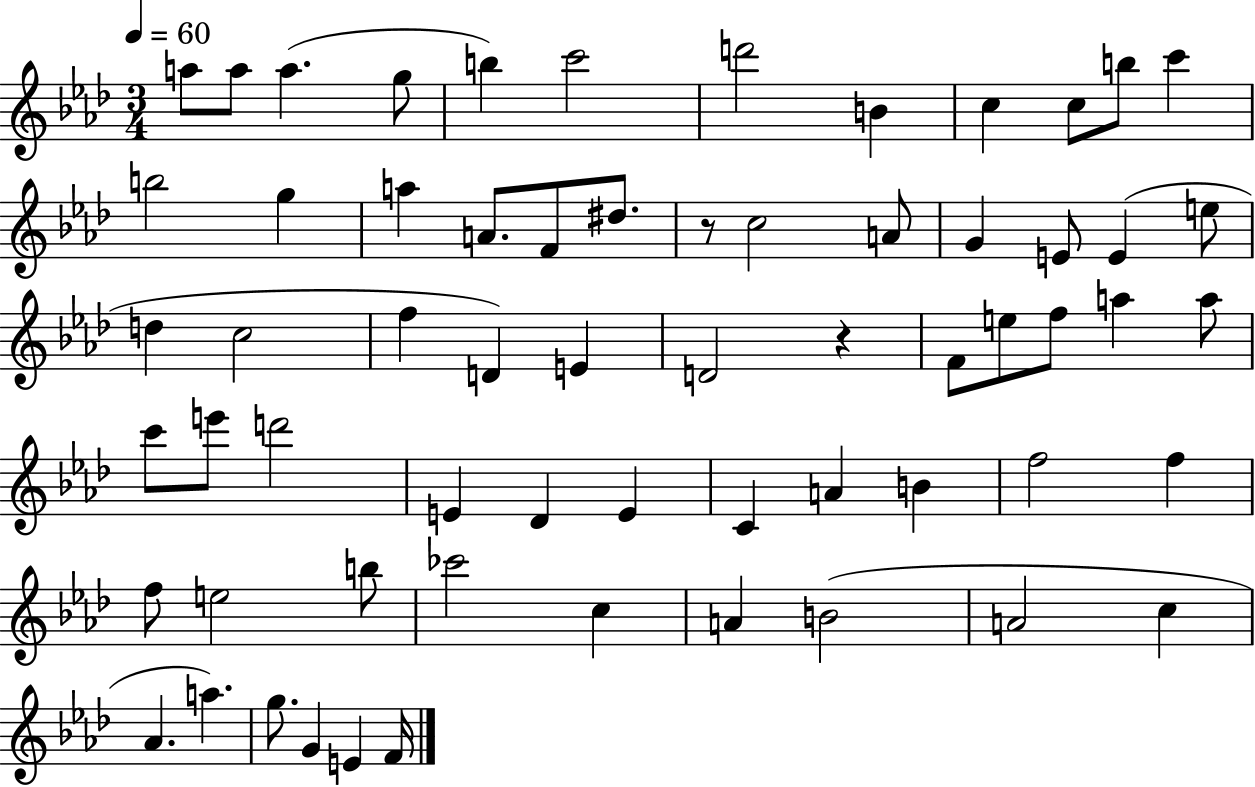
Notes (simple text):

A5/e A5/e A5/q. G5/e B5/q C6/h D6/h B4/q C5/q C5/e B5/e C6/q B5/h G5/q A5/q A4/e. F4/e D#5/e. R/e C5/h A4/e G4/q E4/e E4/q E5/e D5/q C5/h F5/q D4/q E4/q D4/h R/q F4/e E5/e F5/e A5/q A5/e C6/e E6/e D6/h E4/q Db4/q E4/q C4/q A4/q B4/q F5/h F5/q F5/e E5/h B5/e Cb6/h C5/q A4/q B4/h A4/h C5/q Ab4/q. A5/q. G5/e. G4/q E4/q F4/s